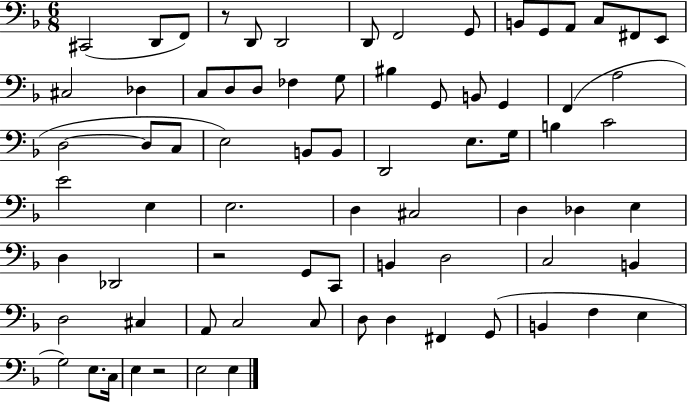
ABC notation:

X:1
T:
M:6/8
L:1/8
K:F clef=bass
(^C,,4 D,, F,,) | z D,, D,,4 | D,, F,,4 G,, | =B,, G,, A,, C, ^F,, E,, |
^C,4 _D,2 | C, D, D, _F,2 G, | ^B,2 G,, =B,, G,,2 | (F,,2 A,4 |
D,4- D, C, | E,4) =B,, =B,, | D,,4 E,3/2 G,/2 | =B,2 C4 |
E4 E,2 | E,6 | D,2 ^C,4 | D,2 _D,2 E,2 |
D,2 _D,,4 | z4 G,, C,, | =B,,2 D,4 | C,4 =B,,2 |
D,4 ^C,2 | A,, C,4 C, | D, D,2 ^F,,2 (G,, | =B,,2 F,2 E,2 |
G,4) E,3/2 C,/2 | E,2 z4 | E,4 E,2 |]